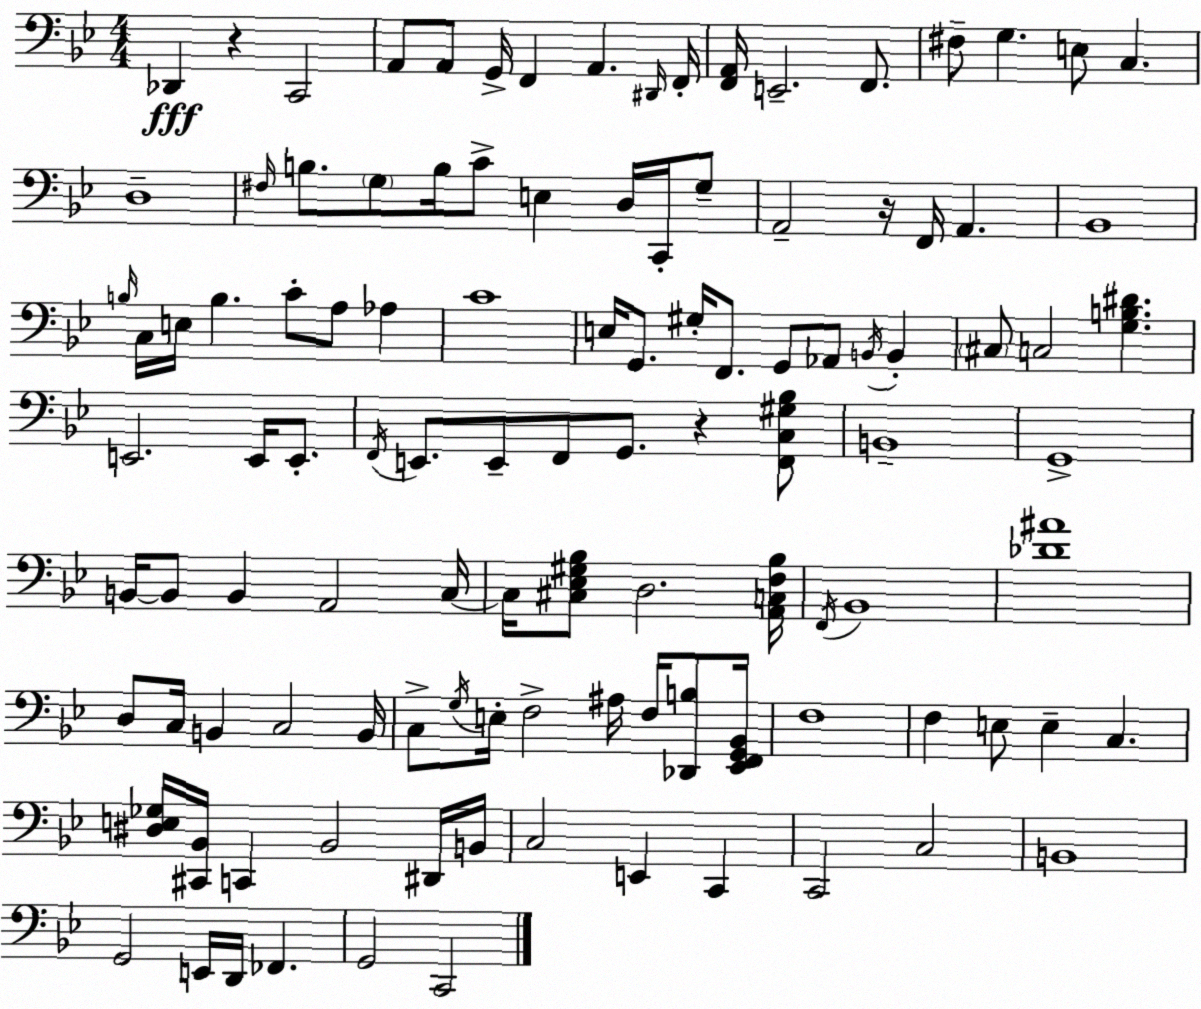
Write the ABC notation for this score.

X:1
T:
M:4/4
L:1/8
K:Gm clef=bass
!fff!_D,,2 z2 C,,4 | A,, A,, !accent!G,,/2 F,,2 A,,3 {^D,,/2} .F,,/2 | [F,,A,,]/2 !tenuto!=E,,6 F,,3/2 | !tenuto!^F, G,3 =E, C,3 |
!tenuto!D,8 | {^F,/2} =B,3/2 G, =B,/2 !accent!C =E,2 D,/2 .C,,/2 !tenuto!G, | !tenuto!A,,4 z/2 F,,/2 A,,3 | B,,8 |
{=B,/2} C,/2 =E,/2 =B,3 .C A, _A,2 | C8 | =E,/2 G,,3/2 .^G,/2 F,,3/2 =G,, _A,, {/=B,,/2} .=B,,2 | ^C, =C,4 [G,=B,^D]3 |
=E,,6 =E,,/2 .=E,,3/2 | {/F,,/2} =E,,3/2 !tenuto!=E,, F,, G,,3/2 z2 [F,,C,^G,B,] | !tenuto!=B,,8 | !accent!G,,8 |
=B,,/2- =B,, =B,,2 A,,4 C,/2- | C,/2 [^C,E,^G,B,] D,6 [A,,=C,F,B,]/2 | {/F,,/2} B,,8 | [_D^A]8 |
D, C,/2 =B,,2 C,4 =B,,/2 | !accent!C, {/G,/2} .=E,/2 !accent!F,4 ^A,/2 F,/2 [_D,,=B,] [_E,,F,,G,,_B,,]/2 | F,8 | F,2 =E, !tenuto!=E,2 C,3 |
[^D,=E,_G,]/2 [^C,,B,,]/2 =C,,2 B,,4 ^D,,/2 =B,,/2 | C,4 =E,,2 C,,2 | C,,4 C,4 | =B,,8 |
G,,4 =E,,/2 D,,/2 _F,,3 | G,,4 C,,4 |]